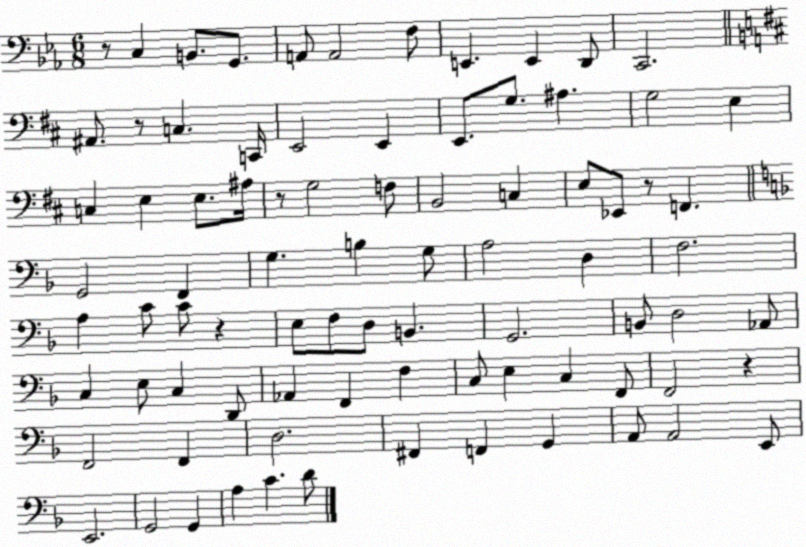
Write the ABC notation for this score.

X:1
T:
M:6/8
L:1/8
K:Eb clef=bass
z C,2 =B,,3/2 G,,3/2 | =A,, =A,,4 F, | =E,,3 =E,,2 D,, | C,,6 ||
K:D clef=bass
^A,,3/2 z =C,3 =C,,/2 | E,,4 E,,2 | E,,3/2 G,3/2 ^A,3 | G,4 E,2 |
=C,2 E,2 E,3/2 ^A,/2 | z G,4 =F, | B,,4 =C,2 | E, _E,, z =F,,3 ||
K:F clef=bass
G,,4 F,,2 | G,3 =B,2 G, | A,4 D,2 | F,6 |
A,2 C C z2 | E, F, D, =B,,3 | G,,6 | =B,, D,4 _A,, |
C,2 E, C,2 D,, | _A,,2 F,,2 F,2 | C, E,2 C,2 F,, | F,,4 z2 |
F,,4 F,,2 | D,6 | ^F,,2 =F,,2 G,,2 | A,, A,,4 E,, |
E,,6 | G,,4 G,,2 | A,2 C3 D |]